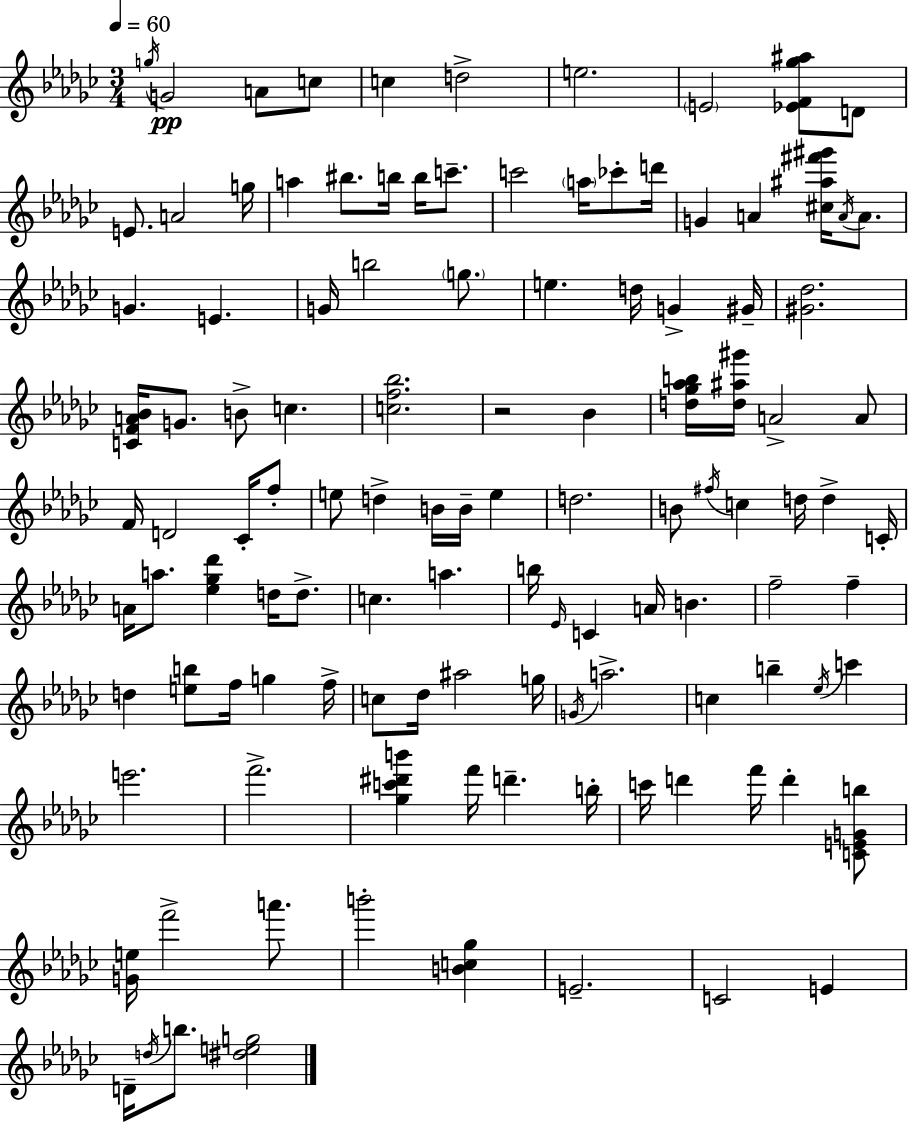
{G5/s} G4/h A4/e C5/e C5/q D5/h E5/h. E4/h [Eb4,F4,Gb5,A#5]/e D4/e E4/e. A4/h G5/s A5/q B#5/e. B5/s B5/s C6/e. C6/h A5/s Cb6/e D6/s G4/q A4/q [C#5,A#5,F#6,G#6]/s {A4/s} A4/e. G4/q. E4/q. G4/s B5/h G5/e. E5/q. D5/s G4/q G#4/s [G#4,Db5]/h. [C4,F4,A4,Bb4]/s G4/e. B4/e C5/q. [C5,F5,Bb5]/h. R/h Bb4/q [D5,Gb5,Ab5,B5]/s [D5,A#5,G#6]/s A4/h A4/e F4/s D4/h Cb4/s F5/e E5/e D5/q B4/s B4/s E5/q D5/h. B4/e {F#5/s} C5/q D5/s D5/q C4/s A4/s A5/e. [Eb5,Gb5,Db6]/q D5/s D5/e. C5/q. A5/q. B5/s {Eb4/s} C4/q A4/s B4/q. F5/h F5/q D5/q [E5,B5]/e F5/s G5/q F5/s C5/e Db5/s A#5/h G5/s {G4/s} A5/h. C5/q B5/q {Eb5/s} C6/q E6/h. F6/h. [Gb5,C6,D#6,B6]/q F6/s D6/q. B5/s C6/s D6/q F6/s D6/q [C4,E4,G4,B5]/e [G4,E5]/s F6/h A6/e. B6/h [B4,C5,Gb5]/q E4/h. C4/h E4/q D4/s {D5/s} B5/e. [D#5,E5,G5]/h